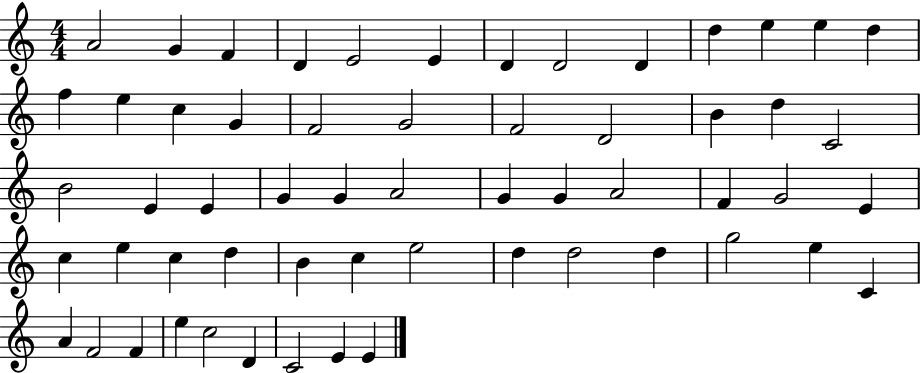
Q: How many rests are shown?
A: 0